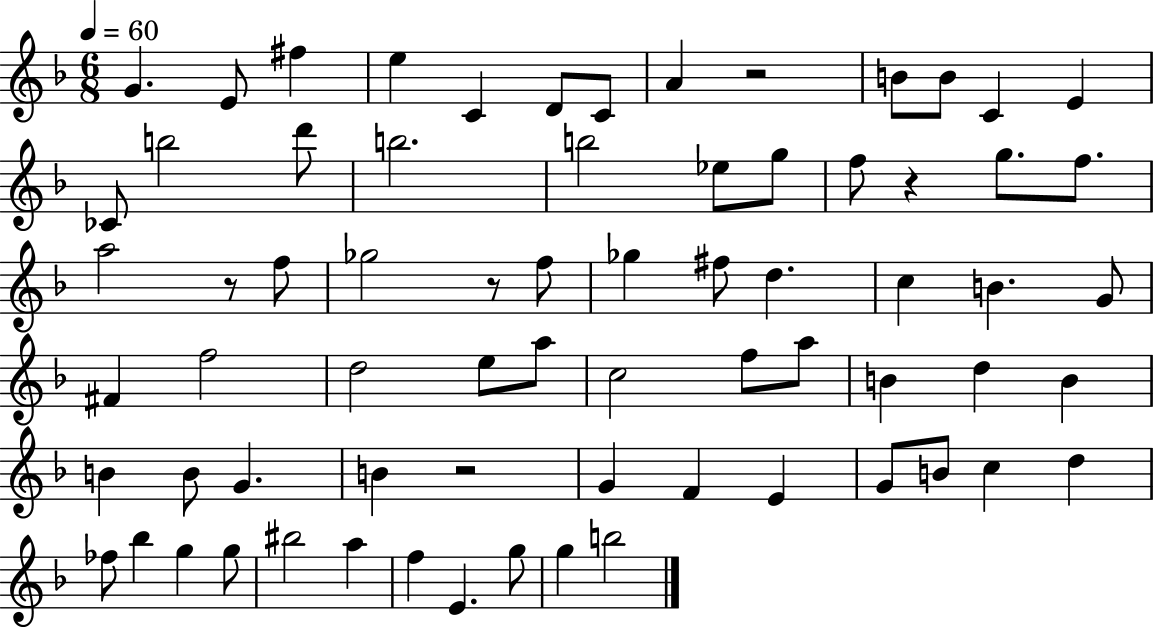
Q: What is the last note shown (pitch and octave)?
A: B5